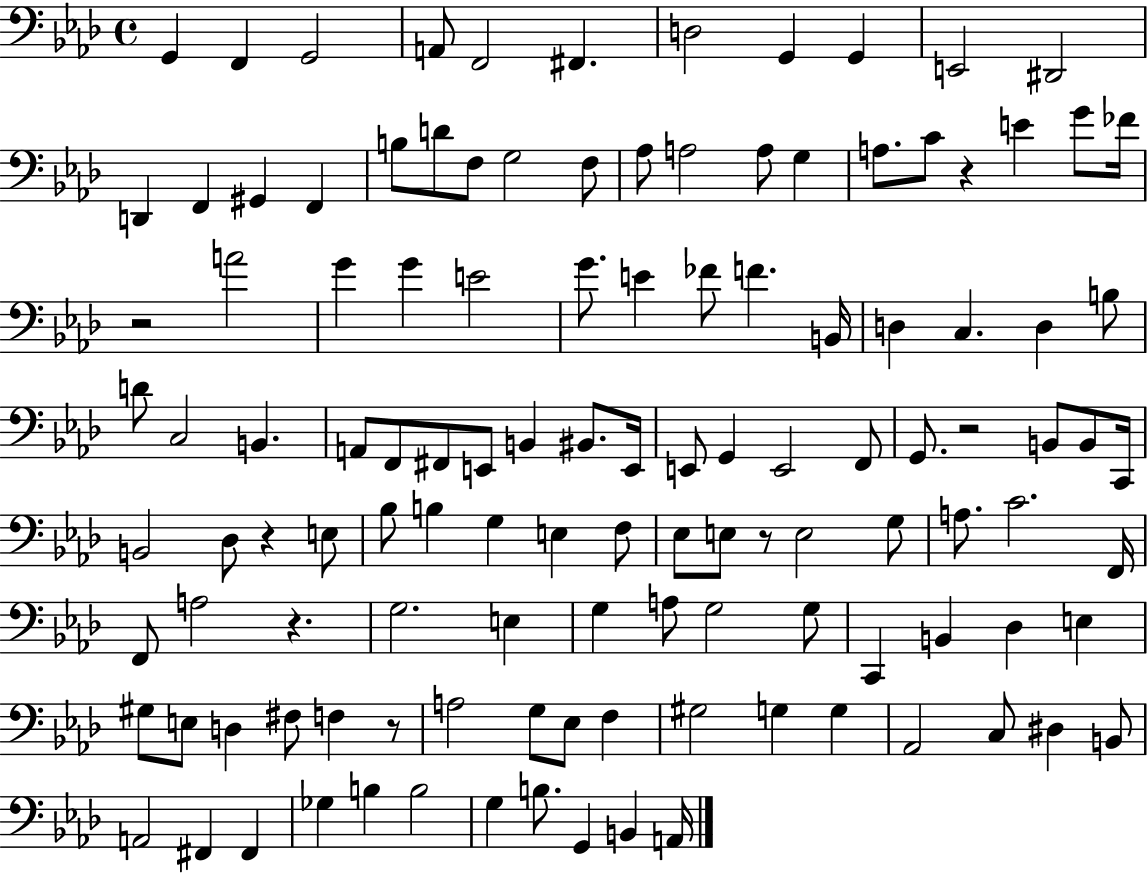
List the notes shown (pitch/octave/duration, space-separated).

G2/q F2/q G2/h A2/e F2/h F#2/q. D3/h G2/q G2/q E2/h D#2/h D2/q F2/q G#2/q F2/q B3/e D4/e F3/e G3/h F3/e Ab3/e A3/h A3/e G3/q A3/e. C4/e R/q E4/q G4/e Fb4/s R/h A4/h G4/q G4/q E4/h G4/e. E4/q Fb4/e F4/q. B2/s D3/q C3/q. D3/q B3/e D4/e C3/h B2/q. A2/e F2/e F#2/e E2/e B2/q B#2/e. E2/s E2/e G2/q E2/h F2/e G2/e. R/h B2/e B2/e C2/s B2/h Db3/e R/q E3/e Bb3/e B3/q G3/q E3/q F3/e Eb3/e E3/e R/e E3/h G3/e A3/e. C4/h. F2/s F2/e A3/h R/q. G3/h. E3/q G3/q A3/e G3/h G3/e C2/q B2/q Db3/q E3/q G#3/e E3/e D3/q F#3/e F3/q R/e A3/h G3/e Eb3/e F3/q G#3/h G3/q G3/q Ab2/h C3/e D#3/q B2/e A2/h F#2/q F#2/q Gb3/q B3/q B3/h G3/q B3/e. G2/q B2/q A2/s